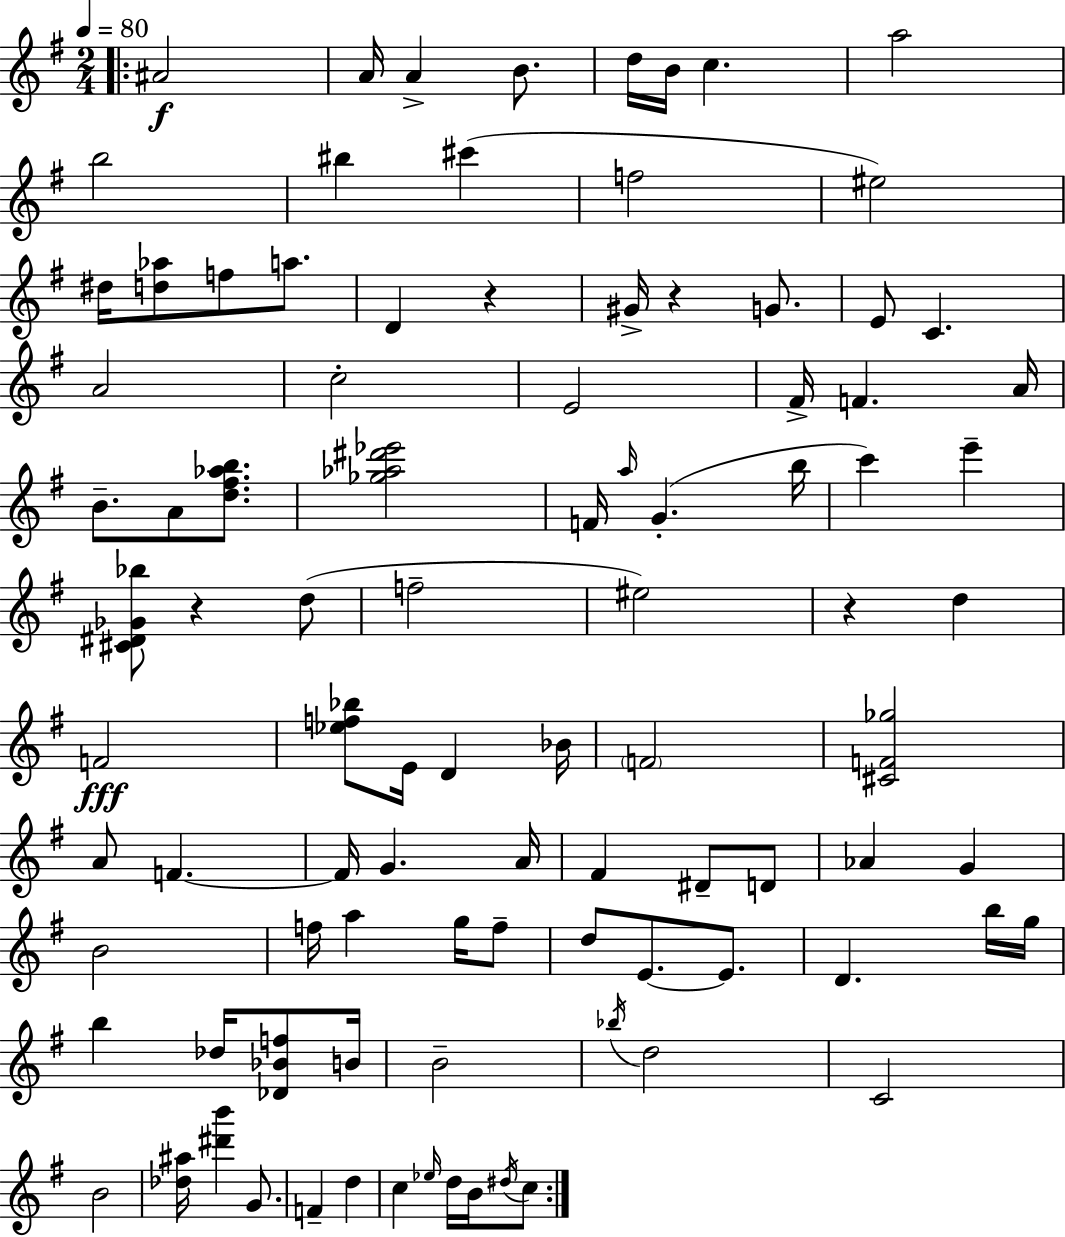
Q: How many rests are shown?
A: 4